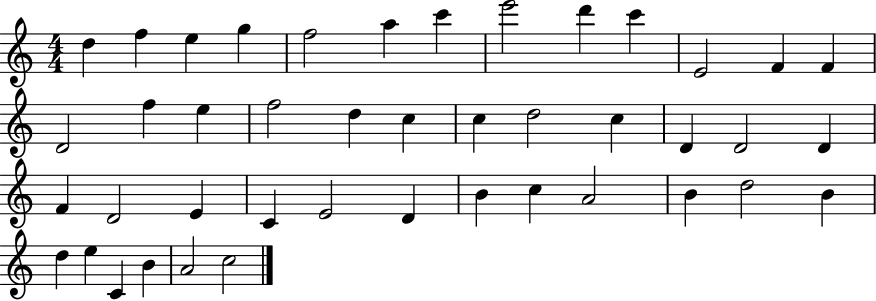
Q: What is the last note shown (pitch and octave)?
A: C5